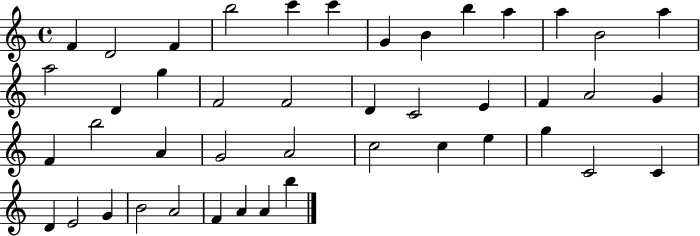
F4/q D4/h F4/q B5/h C6/q C6/q G4/q B4/q B5/q A5/q A5/q B4/h A5/q A5/h D4/q G5/q F4/h F4/h D4/q C4/h E4/q F4/q A4/h G4/q F4/q B5/h A4/q G4/h A4/h C5/h C5/q E5/q G5/q C4/h C4/q D4/q E4/h G4/q B4/h A4/h F4/q A4/q A4/q B5/q